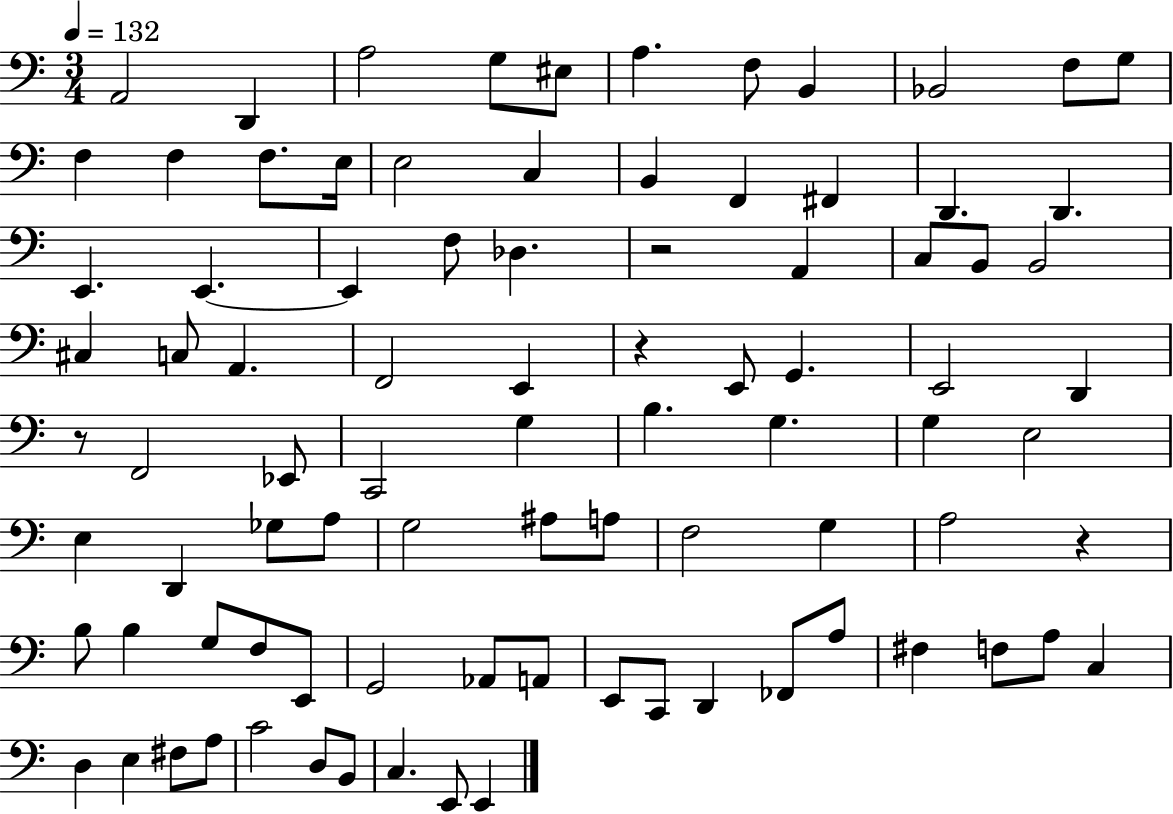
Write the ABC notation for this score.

X:1
T:
M:3/4
L:1/8
Q:1/4=132
K:C clef=bass
A,,4 D,,2 | A,4 G, ^E, | A,3 F, B,,2 | _B,,4 F, G, |
F,2 F,2 F,3/2 E,/2 | E,4 C,2 | B,,2 F,,2 ^F,,2 | D,,3 D,,3 |
E,,3 E,,3- | E,,2 F, _D,3 | z4 A,,2 | C, B,, B,,4 |
^C,2 =C, A,,3 | F,,4 E,,2 | z2 E,, G,,3 | E,,4 D,,2 |
z F,,4 _E,, | C,,4 G,2 | B,3 G,3 | G,2 E,4 |
E,2 D,,2 _G, A, | G,4 ^A, =A, | F,4 G,2 | A,4 z2 |
B, B,2 G, F, E,, | G,,4 _A,, =A,, | E,, C,, D,,2 _F,, A, | ^F,2 =F, A, C,2 |
D,2 E,2 ^F, A, | C4 D, B,, | C,3 E,, E,,2 |]